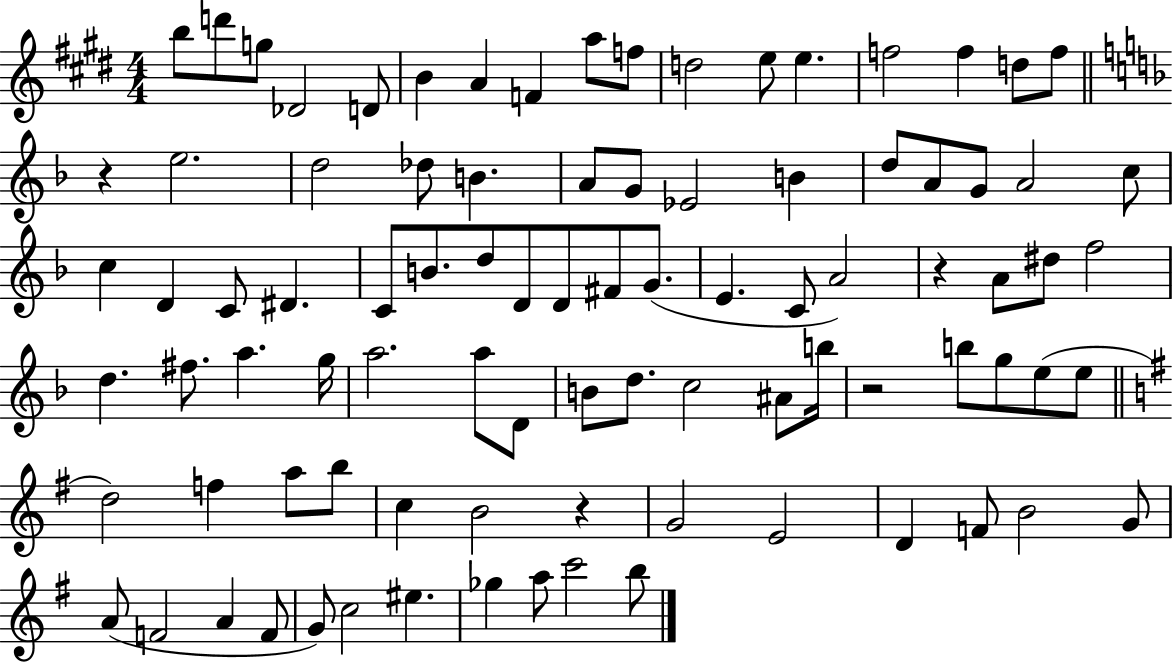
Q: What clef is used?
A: treble